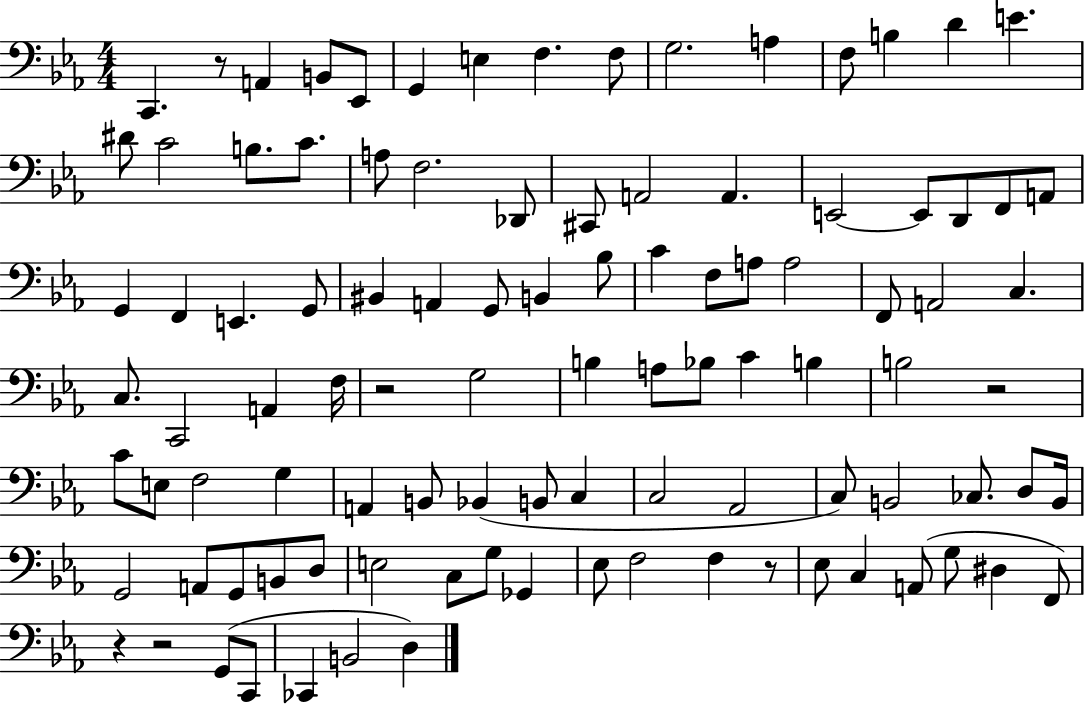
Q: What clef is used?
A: bass